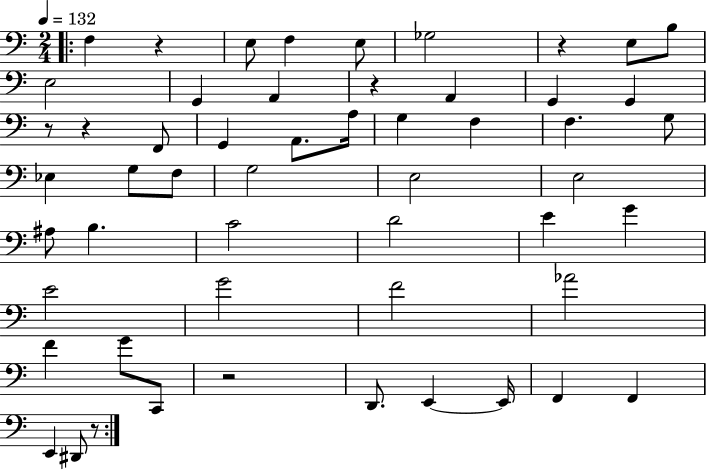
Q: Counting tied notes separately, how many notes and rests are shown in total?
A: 54